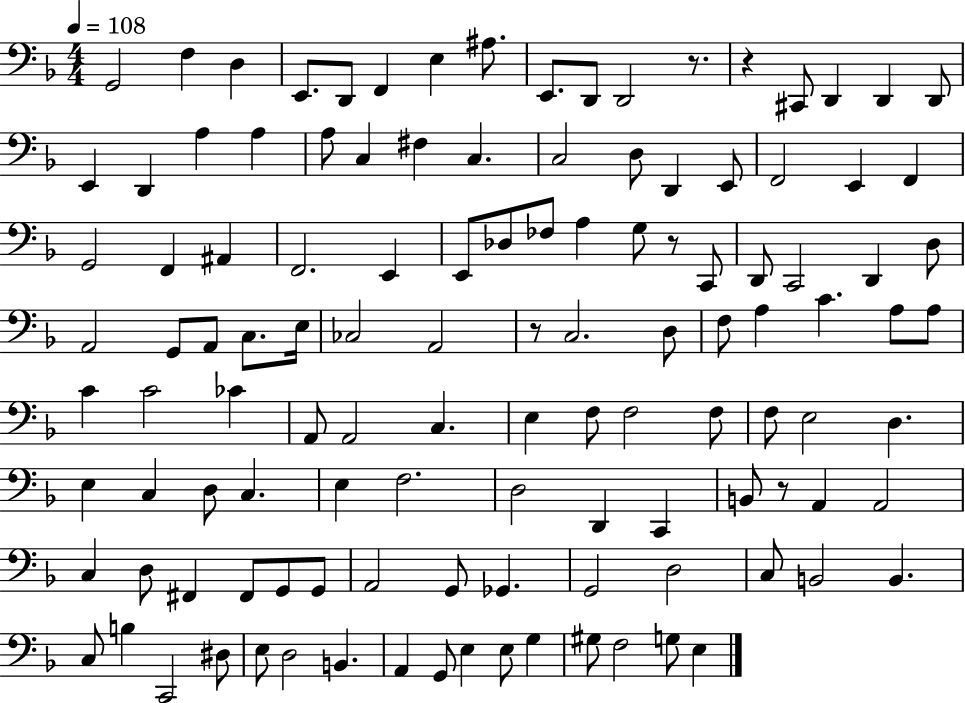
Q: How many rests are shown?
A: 5